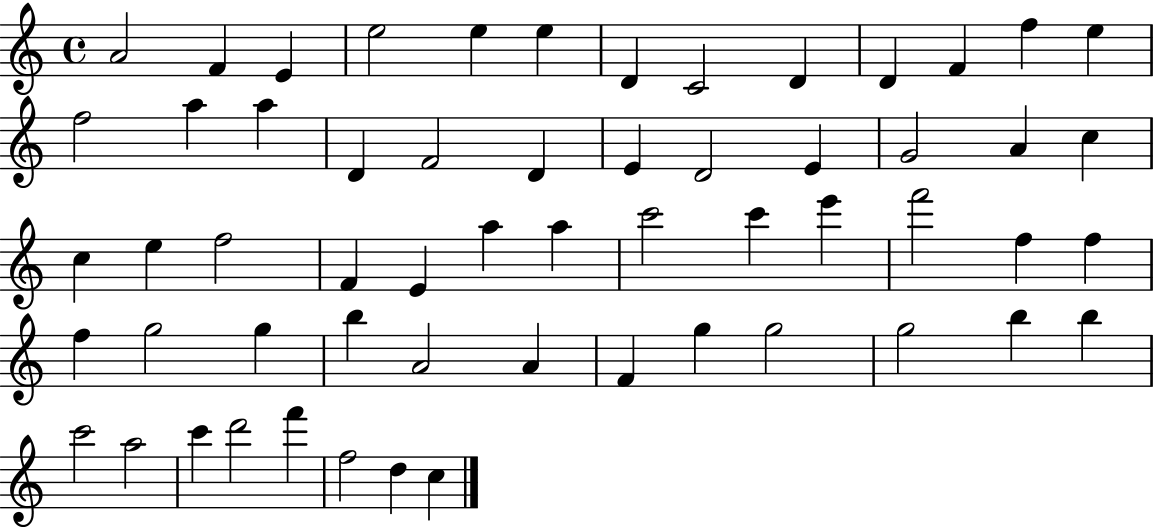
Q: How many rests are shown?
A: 0